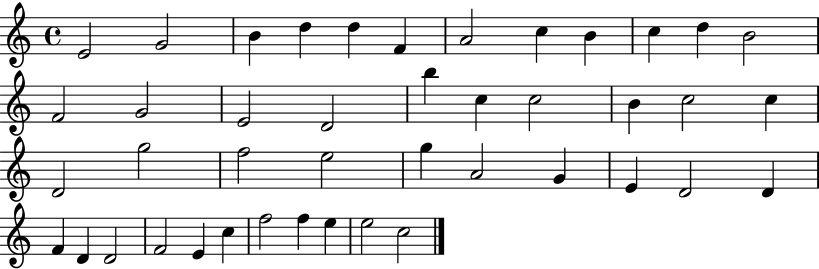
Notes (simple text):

E4/h G4/h B4/q D5/q D5/q F4/q A4/h C5/q B4/q C5/q D5/q B4/h F4/h G4/h E4/h D4/h B5/q C5/q C5/h B4/q C5/h C5/q D4/h G5/h F5/h E5/h G5/q A4/h G4/q E4/q D4/h D4/q F4/q D4/q D4/h F4/h E4/q C5/q F5/h F5/q E5/q E5/h C5/h